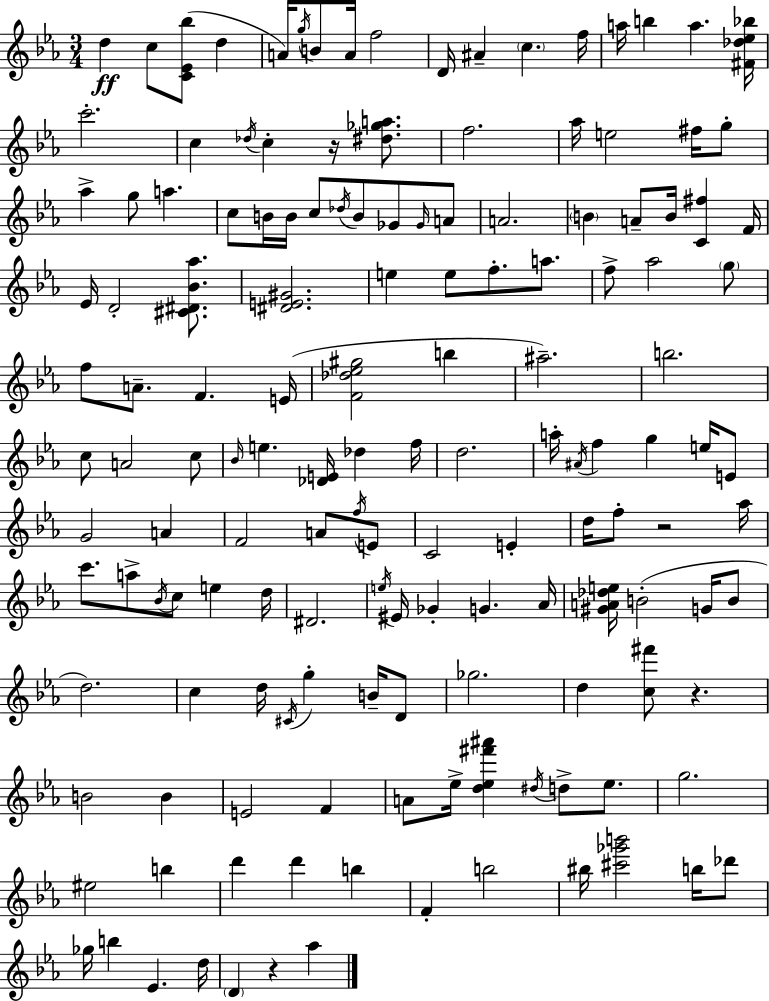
D5/q C5/e [C4,Eb4,Bb5]/e D5/q A4/s {G5/s} B4/e A4/s F5/h D4/s A#4/q C5/q. F5/s A5/s B5/q A5/q. [F#4,Db5,Eb5,Bb5]/s C6/h. C5/q {Db5/s} C5/q R/s [D#5,Gb5,A5]/e. F5/h. Ab5/s E5/h F#5/s G5/e Ab5/q G5/e A5/q. C5/e B4/s B4/s C5/e {Db5/s} B4/e Gb4/e {Gb4/s} A4/e A4/h. B4/q A4/e B4/s [C4,F#5]/q F4/s Eb4/s D4/h [C#4,D#4,Bb4,Ab5]/e. [D#4,E4,G#4]/h. E5/q E5/e F5/e. A5/e. F5/e Ab5/h G5/e F5/e A4/e. F4/q. E4/s [F4,Db5,Eb5,G#5]/h B5/q A#5/h. B5/h. C5/e A4/h C5/e {Bb4/s} E5/q. [Db4,E4]/s Db5/q F5/s D5/h. A5/s {A#4/s} F5/q G5/q E5/s E4/e G4/h A4/q F4/h A4/e {F5/s} E4/e C4/h E4/q D5/s F5/e R/h Ab5/s C6/e. A5/e {Bb4/s} C5/e E5/q D5/s D#4/h. {E5/s} E#4/s Gb4/q G4/q. Ab4/s [G#4,A4,Db5,E5]/s B4/h G4/s B4/e D5/h. C5/q D5/s {C#4/s} G5/q B4/s D4/e Gb5/h. D5/q [C5,F#6]/e R/q. B4/h B4/q E4/h F4/q A4/e Eb5/s [D5,Eb5,F#6,A#6]/q {D#5/s} D5/e Eb5/e. G5/h. E#5/h B5/q D6/q D6/q B5/q F4/q B5/h B#5/s [C#6,Gb6,B6]/h B5/s Db6/e Gb5/s B5/q Eb4/q. D5/s D4/q R/q Ab5/q